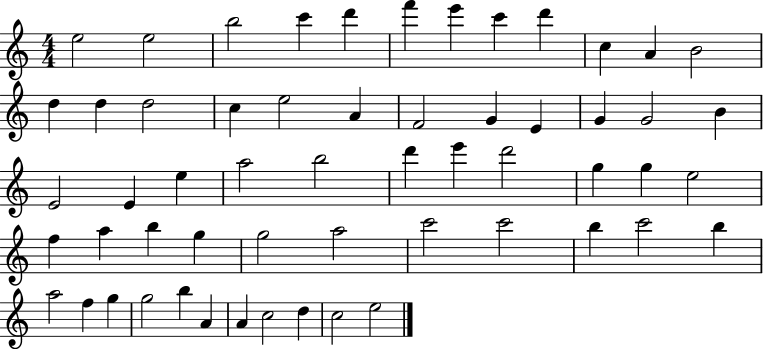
X:1
T:
M:4/4
L:1/8
K:C
e4 e4 | b4 c'2 d'2 | f'2 e'2 c'2 d'2 | c2 A2 B4 |
d2 d2 d4 | c2 e4 A2 | F4 G2 E2 | G2 G4 B2 |
E4 E2 e2 | a4 b4 | d'2 e'2 d'4 | g2 g2 e4 |
f2 a2 b2 g2 | g4 a4 | c'4 c'4 | b2 c'4 b2 |
a4 f2 g2 | g4 b2 A2 | A2 c4 d2 | c4 e4 |]